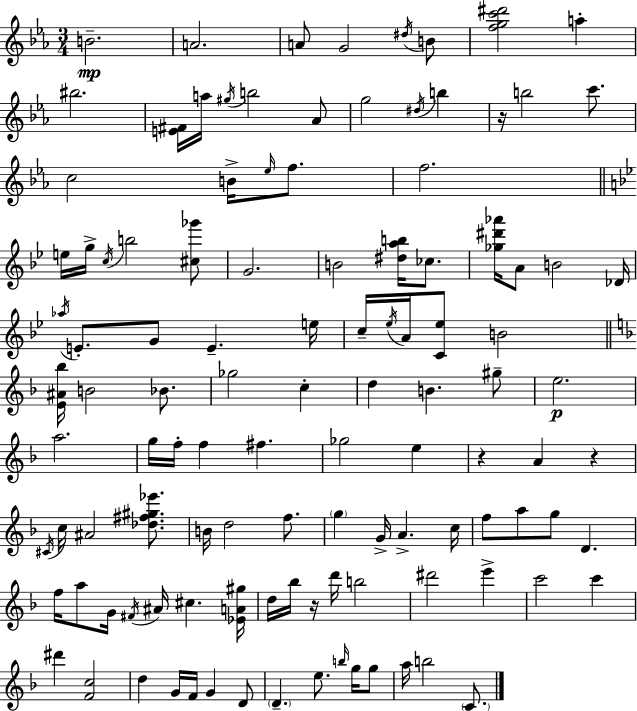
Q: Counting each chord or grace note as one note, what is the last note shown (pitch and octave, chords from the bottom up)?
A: C4